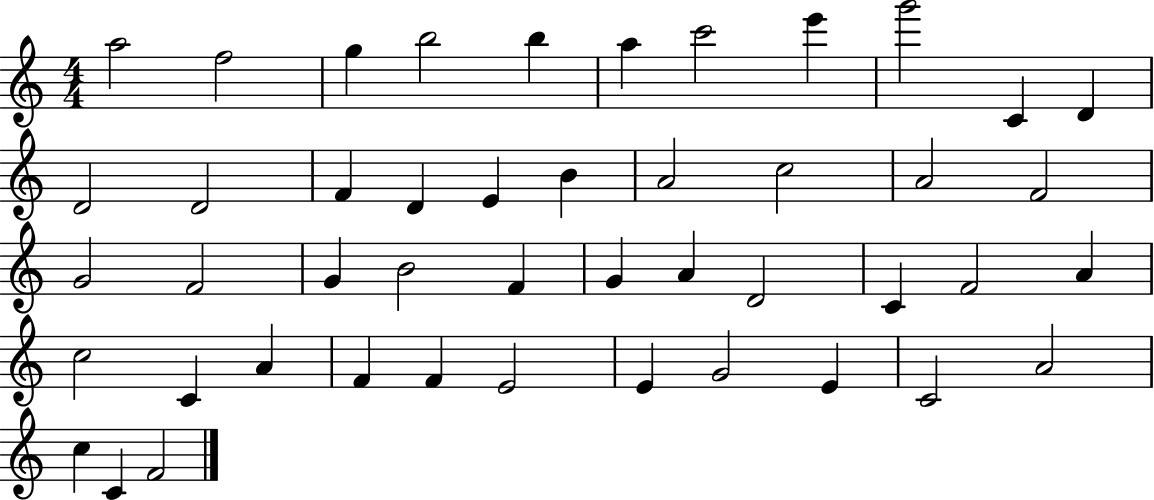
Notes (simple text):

A5/h F5/h G5/q B5/h B5/q A5/q C6/h E6/q G6/h C4/q D4/q D4/h D4/h F4/q D4/q E4/q B4/q A4/h C5/h A4/h F4/h G4/h F4/h G4/q B4/h F4/q G4/q A4/q D4/h C4/q F4/h A4/q C5/h C4/q A4/q F4/q F4/q E4/h E4/q G4/h E4/q C4/h A4/h C5/q C4/q F4/h